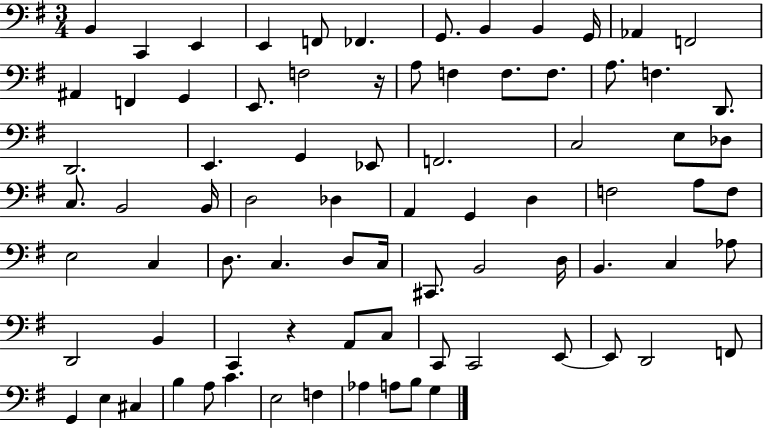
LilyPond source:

{
  \clef bass
  \numericTimeSignature
  \time 3/4
  \key g \major
  b,4 c,4 e,4 | e,4 f,8 fes,4. | g,8. b,4 b,4 g,16 | aes,4 f,2 | \break ais,4 f,4 g,4 | e,8. f2 r16 | a8 f4 f8. f8. | a8. f4. d,8. | \break d,2. | e,4. g,4 ees,8 | f,2. | c2 e8 des8 | \break c8. b,2 b,16 | d2 des4 | a,4 g,4 d4 | f2 a8 f8 | \break e2 c4 | d8. c4. d8 c16 | cis,8. b,2 d16 | b,4. c4 aes8 | \break d,2 b,4 | c,4 r4 a,8 c8 | c,8 c,2 e,8~ | e,8 d,2 f,8 | \break g,4 e4 cis4 | b4 a8 c'4. | e2 f4 | aes4 a8 b8 g4 | \break \bar "|."
}